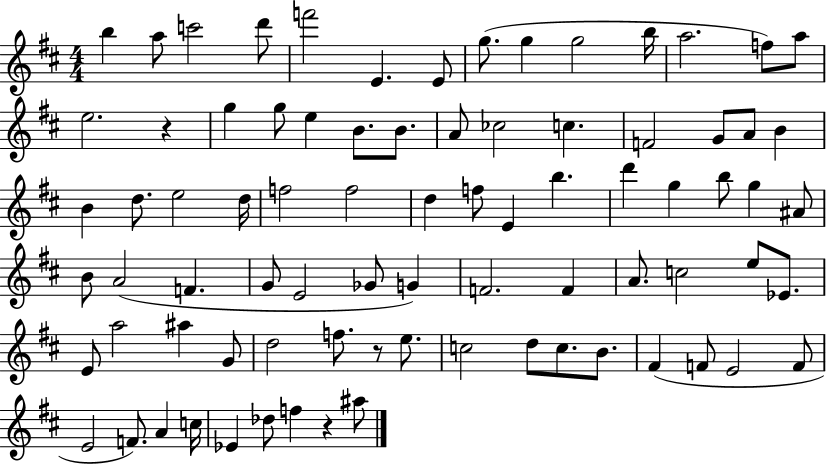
{
  \clef treble
  \numericTimeSignature
  \time 4/4
  \key d \major
  b''4 a''8 c'''2 d'''8 | f'''2 e'4. e'8 | g''8.( g''4 g''2 b''16 | a''2. f''8) a''8 | \break e''2. r4 | g''4 g''8 e''4 b'8. b'8. | a'8 ces''2 c''4. | f'2 g'8 a'8 b'4 | \break b'4 d''8. e''2 d''16 | f''2 f''2 | d''4 f''8 e'4 b''4. | d'''4 g''4 b''8 g''4 ais'8 | \break b'8 a'2( f'4. | g'8 e'2 ges'8 g'4) | f'2. f'4 | a'8. c''2 e''8 ees'8. | \break e'8 a''2 ais''4 g'8 | d''2 f''8. r8 e''8. | c''2 d''8 c''8. b'8. | fis'4( f'8 e'2 f'8 | \break e'2 f'8.) a'4 c''16 | ees'4 des''8 f''4 r4 ais''8 | \bar "|."
}